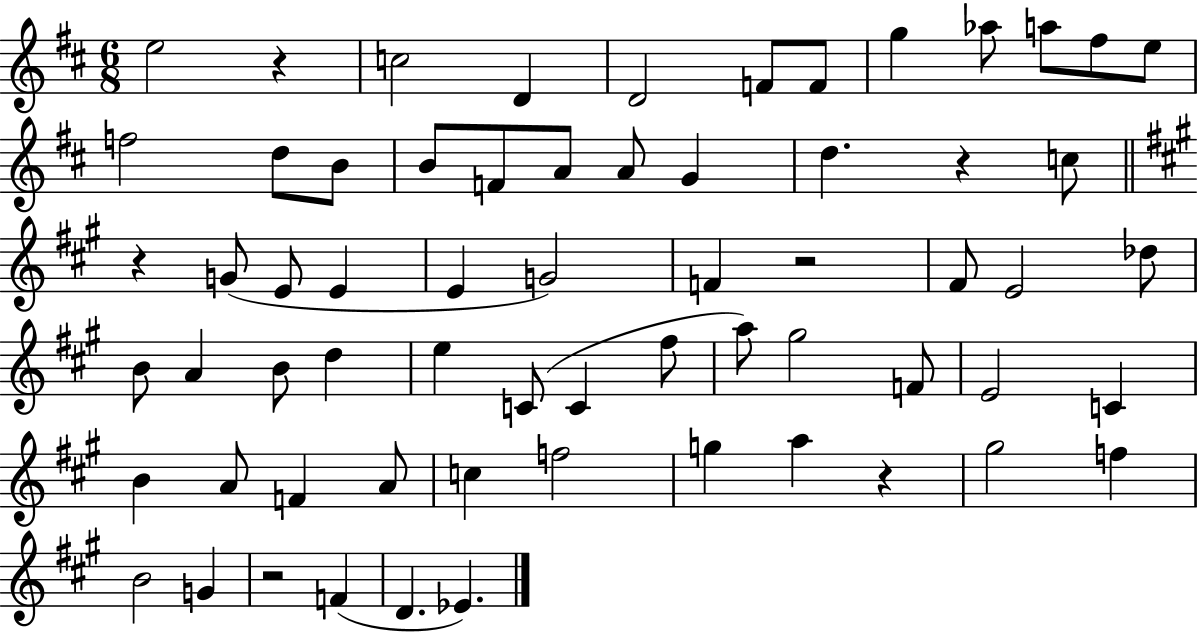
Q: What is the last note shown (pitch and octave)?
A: Eb4